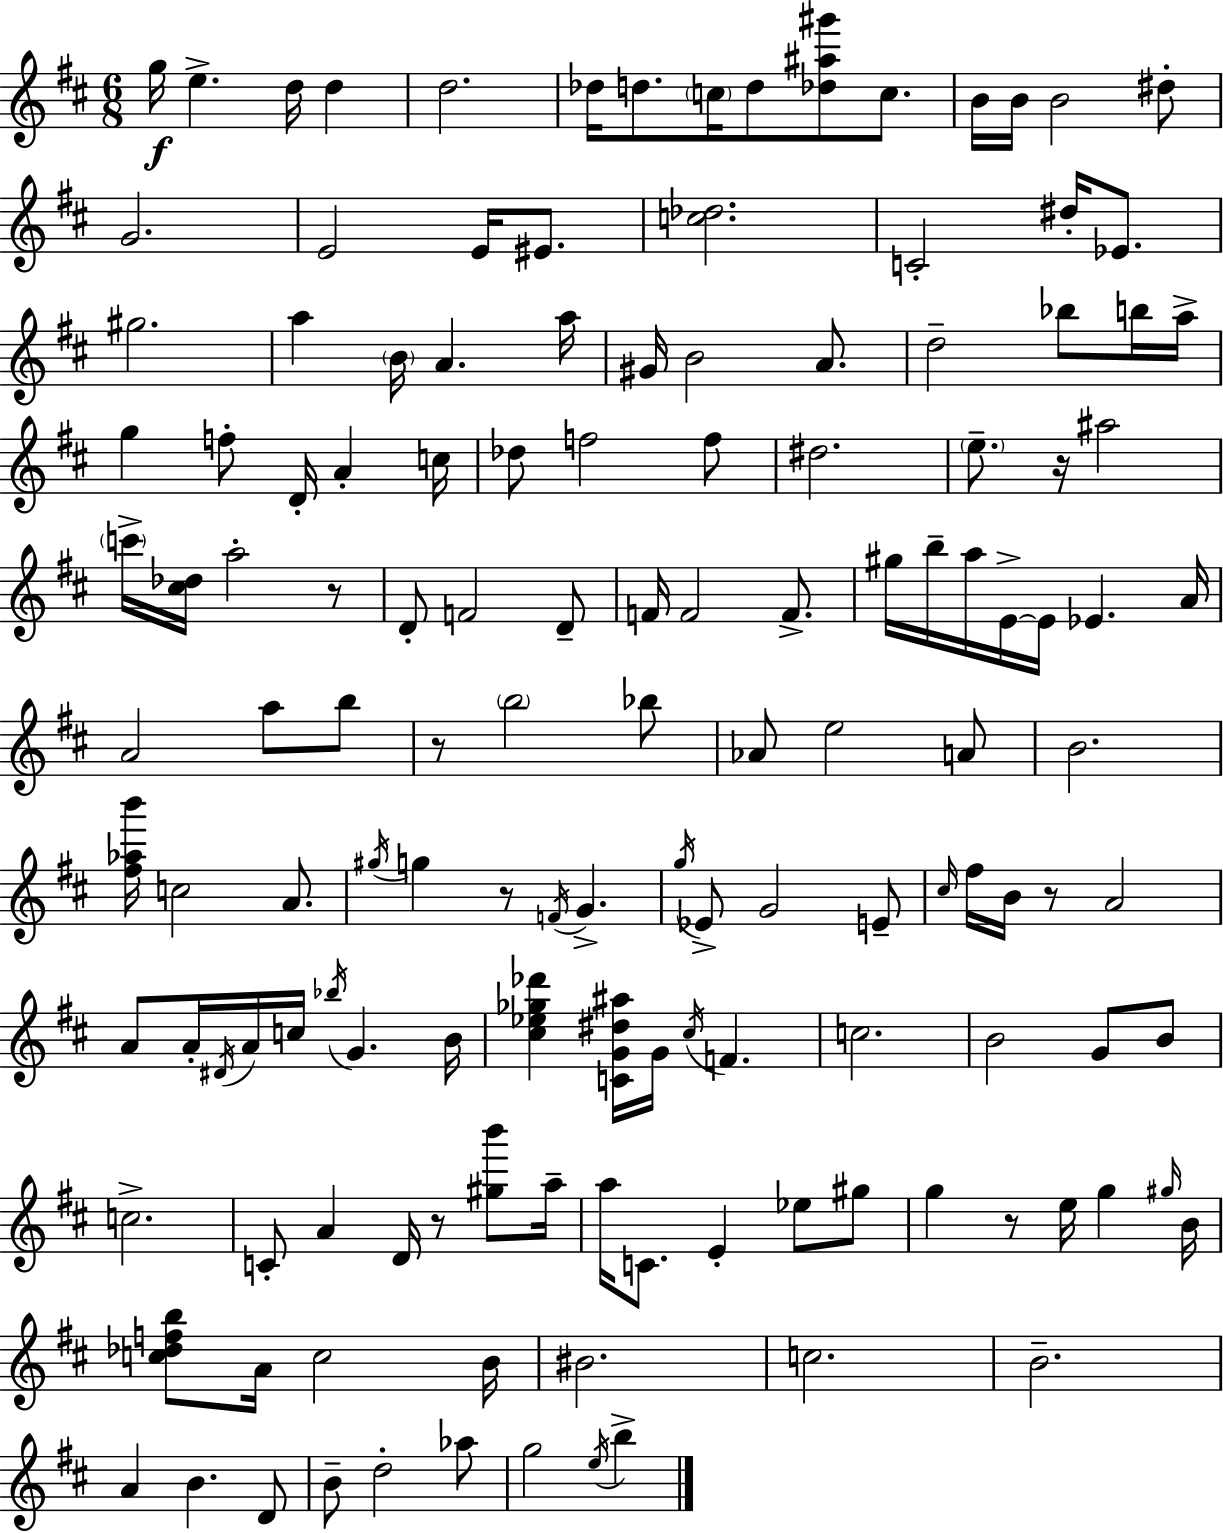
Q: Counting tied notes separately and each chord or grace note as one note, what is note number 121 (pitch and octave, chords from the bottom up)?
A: A4